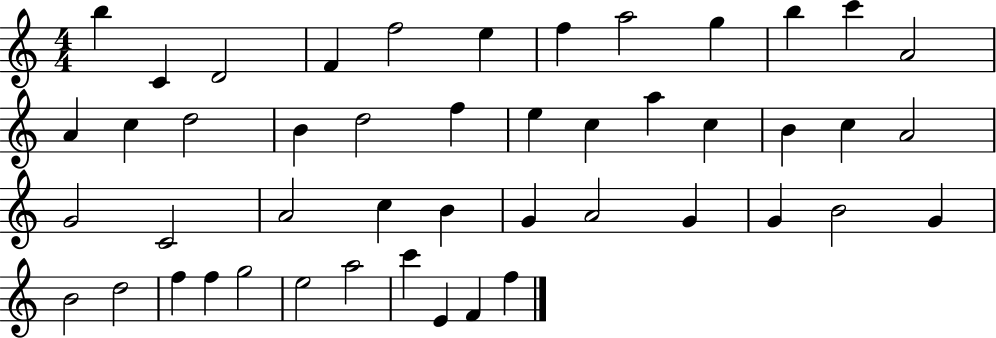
{
  \clef treble
  \numericTimeSignature
  \time 4/4
  \key c \major
  b''4 c'4 d'2 | f'4 f''2 e''4 | f''4 a''2 g''4 | b''4 c'''4 a'2 | \break a'4 c''4 d''2 | b'4 d''2 f''4 | e''4 c''4 a''4 c''4 | b'4 c''4 a'2 | \break g'2 c'2 | a'2 c''4 b'4 | g'4 a'2 g'4 | g'4 b'2 g'4 | \break b'2 d''2 | f''4 f''4 g''2 | e''2 a''2 | c'''4 e'4 f'4 f''4 | \break \bar "|."
}